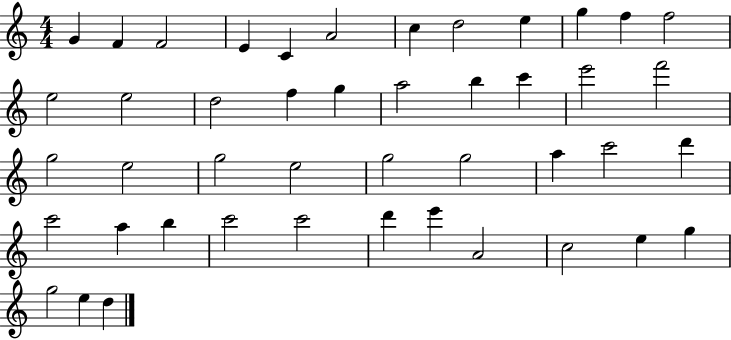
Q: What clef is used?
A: treble